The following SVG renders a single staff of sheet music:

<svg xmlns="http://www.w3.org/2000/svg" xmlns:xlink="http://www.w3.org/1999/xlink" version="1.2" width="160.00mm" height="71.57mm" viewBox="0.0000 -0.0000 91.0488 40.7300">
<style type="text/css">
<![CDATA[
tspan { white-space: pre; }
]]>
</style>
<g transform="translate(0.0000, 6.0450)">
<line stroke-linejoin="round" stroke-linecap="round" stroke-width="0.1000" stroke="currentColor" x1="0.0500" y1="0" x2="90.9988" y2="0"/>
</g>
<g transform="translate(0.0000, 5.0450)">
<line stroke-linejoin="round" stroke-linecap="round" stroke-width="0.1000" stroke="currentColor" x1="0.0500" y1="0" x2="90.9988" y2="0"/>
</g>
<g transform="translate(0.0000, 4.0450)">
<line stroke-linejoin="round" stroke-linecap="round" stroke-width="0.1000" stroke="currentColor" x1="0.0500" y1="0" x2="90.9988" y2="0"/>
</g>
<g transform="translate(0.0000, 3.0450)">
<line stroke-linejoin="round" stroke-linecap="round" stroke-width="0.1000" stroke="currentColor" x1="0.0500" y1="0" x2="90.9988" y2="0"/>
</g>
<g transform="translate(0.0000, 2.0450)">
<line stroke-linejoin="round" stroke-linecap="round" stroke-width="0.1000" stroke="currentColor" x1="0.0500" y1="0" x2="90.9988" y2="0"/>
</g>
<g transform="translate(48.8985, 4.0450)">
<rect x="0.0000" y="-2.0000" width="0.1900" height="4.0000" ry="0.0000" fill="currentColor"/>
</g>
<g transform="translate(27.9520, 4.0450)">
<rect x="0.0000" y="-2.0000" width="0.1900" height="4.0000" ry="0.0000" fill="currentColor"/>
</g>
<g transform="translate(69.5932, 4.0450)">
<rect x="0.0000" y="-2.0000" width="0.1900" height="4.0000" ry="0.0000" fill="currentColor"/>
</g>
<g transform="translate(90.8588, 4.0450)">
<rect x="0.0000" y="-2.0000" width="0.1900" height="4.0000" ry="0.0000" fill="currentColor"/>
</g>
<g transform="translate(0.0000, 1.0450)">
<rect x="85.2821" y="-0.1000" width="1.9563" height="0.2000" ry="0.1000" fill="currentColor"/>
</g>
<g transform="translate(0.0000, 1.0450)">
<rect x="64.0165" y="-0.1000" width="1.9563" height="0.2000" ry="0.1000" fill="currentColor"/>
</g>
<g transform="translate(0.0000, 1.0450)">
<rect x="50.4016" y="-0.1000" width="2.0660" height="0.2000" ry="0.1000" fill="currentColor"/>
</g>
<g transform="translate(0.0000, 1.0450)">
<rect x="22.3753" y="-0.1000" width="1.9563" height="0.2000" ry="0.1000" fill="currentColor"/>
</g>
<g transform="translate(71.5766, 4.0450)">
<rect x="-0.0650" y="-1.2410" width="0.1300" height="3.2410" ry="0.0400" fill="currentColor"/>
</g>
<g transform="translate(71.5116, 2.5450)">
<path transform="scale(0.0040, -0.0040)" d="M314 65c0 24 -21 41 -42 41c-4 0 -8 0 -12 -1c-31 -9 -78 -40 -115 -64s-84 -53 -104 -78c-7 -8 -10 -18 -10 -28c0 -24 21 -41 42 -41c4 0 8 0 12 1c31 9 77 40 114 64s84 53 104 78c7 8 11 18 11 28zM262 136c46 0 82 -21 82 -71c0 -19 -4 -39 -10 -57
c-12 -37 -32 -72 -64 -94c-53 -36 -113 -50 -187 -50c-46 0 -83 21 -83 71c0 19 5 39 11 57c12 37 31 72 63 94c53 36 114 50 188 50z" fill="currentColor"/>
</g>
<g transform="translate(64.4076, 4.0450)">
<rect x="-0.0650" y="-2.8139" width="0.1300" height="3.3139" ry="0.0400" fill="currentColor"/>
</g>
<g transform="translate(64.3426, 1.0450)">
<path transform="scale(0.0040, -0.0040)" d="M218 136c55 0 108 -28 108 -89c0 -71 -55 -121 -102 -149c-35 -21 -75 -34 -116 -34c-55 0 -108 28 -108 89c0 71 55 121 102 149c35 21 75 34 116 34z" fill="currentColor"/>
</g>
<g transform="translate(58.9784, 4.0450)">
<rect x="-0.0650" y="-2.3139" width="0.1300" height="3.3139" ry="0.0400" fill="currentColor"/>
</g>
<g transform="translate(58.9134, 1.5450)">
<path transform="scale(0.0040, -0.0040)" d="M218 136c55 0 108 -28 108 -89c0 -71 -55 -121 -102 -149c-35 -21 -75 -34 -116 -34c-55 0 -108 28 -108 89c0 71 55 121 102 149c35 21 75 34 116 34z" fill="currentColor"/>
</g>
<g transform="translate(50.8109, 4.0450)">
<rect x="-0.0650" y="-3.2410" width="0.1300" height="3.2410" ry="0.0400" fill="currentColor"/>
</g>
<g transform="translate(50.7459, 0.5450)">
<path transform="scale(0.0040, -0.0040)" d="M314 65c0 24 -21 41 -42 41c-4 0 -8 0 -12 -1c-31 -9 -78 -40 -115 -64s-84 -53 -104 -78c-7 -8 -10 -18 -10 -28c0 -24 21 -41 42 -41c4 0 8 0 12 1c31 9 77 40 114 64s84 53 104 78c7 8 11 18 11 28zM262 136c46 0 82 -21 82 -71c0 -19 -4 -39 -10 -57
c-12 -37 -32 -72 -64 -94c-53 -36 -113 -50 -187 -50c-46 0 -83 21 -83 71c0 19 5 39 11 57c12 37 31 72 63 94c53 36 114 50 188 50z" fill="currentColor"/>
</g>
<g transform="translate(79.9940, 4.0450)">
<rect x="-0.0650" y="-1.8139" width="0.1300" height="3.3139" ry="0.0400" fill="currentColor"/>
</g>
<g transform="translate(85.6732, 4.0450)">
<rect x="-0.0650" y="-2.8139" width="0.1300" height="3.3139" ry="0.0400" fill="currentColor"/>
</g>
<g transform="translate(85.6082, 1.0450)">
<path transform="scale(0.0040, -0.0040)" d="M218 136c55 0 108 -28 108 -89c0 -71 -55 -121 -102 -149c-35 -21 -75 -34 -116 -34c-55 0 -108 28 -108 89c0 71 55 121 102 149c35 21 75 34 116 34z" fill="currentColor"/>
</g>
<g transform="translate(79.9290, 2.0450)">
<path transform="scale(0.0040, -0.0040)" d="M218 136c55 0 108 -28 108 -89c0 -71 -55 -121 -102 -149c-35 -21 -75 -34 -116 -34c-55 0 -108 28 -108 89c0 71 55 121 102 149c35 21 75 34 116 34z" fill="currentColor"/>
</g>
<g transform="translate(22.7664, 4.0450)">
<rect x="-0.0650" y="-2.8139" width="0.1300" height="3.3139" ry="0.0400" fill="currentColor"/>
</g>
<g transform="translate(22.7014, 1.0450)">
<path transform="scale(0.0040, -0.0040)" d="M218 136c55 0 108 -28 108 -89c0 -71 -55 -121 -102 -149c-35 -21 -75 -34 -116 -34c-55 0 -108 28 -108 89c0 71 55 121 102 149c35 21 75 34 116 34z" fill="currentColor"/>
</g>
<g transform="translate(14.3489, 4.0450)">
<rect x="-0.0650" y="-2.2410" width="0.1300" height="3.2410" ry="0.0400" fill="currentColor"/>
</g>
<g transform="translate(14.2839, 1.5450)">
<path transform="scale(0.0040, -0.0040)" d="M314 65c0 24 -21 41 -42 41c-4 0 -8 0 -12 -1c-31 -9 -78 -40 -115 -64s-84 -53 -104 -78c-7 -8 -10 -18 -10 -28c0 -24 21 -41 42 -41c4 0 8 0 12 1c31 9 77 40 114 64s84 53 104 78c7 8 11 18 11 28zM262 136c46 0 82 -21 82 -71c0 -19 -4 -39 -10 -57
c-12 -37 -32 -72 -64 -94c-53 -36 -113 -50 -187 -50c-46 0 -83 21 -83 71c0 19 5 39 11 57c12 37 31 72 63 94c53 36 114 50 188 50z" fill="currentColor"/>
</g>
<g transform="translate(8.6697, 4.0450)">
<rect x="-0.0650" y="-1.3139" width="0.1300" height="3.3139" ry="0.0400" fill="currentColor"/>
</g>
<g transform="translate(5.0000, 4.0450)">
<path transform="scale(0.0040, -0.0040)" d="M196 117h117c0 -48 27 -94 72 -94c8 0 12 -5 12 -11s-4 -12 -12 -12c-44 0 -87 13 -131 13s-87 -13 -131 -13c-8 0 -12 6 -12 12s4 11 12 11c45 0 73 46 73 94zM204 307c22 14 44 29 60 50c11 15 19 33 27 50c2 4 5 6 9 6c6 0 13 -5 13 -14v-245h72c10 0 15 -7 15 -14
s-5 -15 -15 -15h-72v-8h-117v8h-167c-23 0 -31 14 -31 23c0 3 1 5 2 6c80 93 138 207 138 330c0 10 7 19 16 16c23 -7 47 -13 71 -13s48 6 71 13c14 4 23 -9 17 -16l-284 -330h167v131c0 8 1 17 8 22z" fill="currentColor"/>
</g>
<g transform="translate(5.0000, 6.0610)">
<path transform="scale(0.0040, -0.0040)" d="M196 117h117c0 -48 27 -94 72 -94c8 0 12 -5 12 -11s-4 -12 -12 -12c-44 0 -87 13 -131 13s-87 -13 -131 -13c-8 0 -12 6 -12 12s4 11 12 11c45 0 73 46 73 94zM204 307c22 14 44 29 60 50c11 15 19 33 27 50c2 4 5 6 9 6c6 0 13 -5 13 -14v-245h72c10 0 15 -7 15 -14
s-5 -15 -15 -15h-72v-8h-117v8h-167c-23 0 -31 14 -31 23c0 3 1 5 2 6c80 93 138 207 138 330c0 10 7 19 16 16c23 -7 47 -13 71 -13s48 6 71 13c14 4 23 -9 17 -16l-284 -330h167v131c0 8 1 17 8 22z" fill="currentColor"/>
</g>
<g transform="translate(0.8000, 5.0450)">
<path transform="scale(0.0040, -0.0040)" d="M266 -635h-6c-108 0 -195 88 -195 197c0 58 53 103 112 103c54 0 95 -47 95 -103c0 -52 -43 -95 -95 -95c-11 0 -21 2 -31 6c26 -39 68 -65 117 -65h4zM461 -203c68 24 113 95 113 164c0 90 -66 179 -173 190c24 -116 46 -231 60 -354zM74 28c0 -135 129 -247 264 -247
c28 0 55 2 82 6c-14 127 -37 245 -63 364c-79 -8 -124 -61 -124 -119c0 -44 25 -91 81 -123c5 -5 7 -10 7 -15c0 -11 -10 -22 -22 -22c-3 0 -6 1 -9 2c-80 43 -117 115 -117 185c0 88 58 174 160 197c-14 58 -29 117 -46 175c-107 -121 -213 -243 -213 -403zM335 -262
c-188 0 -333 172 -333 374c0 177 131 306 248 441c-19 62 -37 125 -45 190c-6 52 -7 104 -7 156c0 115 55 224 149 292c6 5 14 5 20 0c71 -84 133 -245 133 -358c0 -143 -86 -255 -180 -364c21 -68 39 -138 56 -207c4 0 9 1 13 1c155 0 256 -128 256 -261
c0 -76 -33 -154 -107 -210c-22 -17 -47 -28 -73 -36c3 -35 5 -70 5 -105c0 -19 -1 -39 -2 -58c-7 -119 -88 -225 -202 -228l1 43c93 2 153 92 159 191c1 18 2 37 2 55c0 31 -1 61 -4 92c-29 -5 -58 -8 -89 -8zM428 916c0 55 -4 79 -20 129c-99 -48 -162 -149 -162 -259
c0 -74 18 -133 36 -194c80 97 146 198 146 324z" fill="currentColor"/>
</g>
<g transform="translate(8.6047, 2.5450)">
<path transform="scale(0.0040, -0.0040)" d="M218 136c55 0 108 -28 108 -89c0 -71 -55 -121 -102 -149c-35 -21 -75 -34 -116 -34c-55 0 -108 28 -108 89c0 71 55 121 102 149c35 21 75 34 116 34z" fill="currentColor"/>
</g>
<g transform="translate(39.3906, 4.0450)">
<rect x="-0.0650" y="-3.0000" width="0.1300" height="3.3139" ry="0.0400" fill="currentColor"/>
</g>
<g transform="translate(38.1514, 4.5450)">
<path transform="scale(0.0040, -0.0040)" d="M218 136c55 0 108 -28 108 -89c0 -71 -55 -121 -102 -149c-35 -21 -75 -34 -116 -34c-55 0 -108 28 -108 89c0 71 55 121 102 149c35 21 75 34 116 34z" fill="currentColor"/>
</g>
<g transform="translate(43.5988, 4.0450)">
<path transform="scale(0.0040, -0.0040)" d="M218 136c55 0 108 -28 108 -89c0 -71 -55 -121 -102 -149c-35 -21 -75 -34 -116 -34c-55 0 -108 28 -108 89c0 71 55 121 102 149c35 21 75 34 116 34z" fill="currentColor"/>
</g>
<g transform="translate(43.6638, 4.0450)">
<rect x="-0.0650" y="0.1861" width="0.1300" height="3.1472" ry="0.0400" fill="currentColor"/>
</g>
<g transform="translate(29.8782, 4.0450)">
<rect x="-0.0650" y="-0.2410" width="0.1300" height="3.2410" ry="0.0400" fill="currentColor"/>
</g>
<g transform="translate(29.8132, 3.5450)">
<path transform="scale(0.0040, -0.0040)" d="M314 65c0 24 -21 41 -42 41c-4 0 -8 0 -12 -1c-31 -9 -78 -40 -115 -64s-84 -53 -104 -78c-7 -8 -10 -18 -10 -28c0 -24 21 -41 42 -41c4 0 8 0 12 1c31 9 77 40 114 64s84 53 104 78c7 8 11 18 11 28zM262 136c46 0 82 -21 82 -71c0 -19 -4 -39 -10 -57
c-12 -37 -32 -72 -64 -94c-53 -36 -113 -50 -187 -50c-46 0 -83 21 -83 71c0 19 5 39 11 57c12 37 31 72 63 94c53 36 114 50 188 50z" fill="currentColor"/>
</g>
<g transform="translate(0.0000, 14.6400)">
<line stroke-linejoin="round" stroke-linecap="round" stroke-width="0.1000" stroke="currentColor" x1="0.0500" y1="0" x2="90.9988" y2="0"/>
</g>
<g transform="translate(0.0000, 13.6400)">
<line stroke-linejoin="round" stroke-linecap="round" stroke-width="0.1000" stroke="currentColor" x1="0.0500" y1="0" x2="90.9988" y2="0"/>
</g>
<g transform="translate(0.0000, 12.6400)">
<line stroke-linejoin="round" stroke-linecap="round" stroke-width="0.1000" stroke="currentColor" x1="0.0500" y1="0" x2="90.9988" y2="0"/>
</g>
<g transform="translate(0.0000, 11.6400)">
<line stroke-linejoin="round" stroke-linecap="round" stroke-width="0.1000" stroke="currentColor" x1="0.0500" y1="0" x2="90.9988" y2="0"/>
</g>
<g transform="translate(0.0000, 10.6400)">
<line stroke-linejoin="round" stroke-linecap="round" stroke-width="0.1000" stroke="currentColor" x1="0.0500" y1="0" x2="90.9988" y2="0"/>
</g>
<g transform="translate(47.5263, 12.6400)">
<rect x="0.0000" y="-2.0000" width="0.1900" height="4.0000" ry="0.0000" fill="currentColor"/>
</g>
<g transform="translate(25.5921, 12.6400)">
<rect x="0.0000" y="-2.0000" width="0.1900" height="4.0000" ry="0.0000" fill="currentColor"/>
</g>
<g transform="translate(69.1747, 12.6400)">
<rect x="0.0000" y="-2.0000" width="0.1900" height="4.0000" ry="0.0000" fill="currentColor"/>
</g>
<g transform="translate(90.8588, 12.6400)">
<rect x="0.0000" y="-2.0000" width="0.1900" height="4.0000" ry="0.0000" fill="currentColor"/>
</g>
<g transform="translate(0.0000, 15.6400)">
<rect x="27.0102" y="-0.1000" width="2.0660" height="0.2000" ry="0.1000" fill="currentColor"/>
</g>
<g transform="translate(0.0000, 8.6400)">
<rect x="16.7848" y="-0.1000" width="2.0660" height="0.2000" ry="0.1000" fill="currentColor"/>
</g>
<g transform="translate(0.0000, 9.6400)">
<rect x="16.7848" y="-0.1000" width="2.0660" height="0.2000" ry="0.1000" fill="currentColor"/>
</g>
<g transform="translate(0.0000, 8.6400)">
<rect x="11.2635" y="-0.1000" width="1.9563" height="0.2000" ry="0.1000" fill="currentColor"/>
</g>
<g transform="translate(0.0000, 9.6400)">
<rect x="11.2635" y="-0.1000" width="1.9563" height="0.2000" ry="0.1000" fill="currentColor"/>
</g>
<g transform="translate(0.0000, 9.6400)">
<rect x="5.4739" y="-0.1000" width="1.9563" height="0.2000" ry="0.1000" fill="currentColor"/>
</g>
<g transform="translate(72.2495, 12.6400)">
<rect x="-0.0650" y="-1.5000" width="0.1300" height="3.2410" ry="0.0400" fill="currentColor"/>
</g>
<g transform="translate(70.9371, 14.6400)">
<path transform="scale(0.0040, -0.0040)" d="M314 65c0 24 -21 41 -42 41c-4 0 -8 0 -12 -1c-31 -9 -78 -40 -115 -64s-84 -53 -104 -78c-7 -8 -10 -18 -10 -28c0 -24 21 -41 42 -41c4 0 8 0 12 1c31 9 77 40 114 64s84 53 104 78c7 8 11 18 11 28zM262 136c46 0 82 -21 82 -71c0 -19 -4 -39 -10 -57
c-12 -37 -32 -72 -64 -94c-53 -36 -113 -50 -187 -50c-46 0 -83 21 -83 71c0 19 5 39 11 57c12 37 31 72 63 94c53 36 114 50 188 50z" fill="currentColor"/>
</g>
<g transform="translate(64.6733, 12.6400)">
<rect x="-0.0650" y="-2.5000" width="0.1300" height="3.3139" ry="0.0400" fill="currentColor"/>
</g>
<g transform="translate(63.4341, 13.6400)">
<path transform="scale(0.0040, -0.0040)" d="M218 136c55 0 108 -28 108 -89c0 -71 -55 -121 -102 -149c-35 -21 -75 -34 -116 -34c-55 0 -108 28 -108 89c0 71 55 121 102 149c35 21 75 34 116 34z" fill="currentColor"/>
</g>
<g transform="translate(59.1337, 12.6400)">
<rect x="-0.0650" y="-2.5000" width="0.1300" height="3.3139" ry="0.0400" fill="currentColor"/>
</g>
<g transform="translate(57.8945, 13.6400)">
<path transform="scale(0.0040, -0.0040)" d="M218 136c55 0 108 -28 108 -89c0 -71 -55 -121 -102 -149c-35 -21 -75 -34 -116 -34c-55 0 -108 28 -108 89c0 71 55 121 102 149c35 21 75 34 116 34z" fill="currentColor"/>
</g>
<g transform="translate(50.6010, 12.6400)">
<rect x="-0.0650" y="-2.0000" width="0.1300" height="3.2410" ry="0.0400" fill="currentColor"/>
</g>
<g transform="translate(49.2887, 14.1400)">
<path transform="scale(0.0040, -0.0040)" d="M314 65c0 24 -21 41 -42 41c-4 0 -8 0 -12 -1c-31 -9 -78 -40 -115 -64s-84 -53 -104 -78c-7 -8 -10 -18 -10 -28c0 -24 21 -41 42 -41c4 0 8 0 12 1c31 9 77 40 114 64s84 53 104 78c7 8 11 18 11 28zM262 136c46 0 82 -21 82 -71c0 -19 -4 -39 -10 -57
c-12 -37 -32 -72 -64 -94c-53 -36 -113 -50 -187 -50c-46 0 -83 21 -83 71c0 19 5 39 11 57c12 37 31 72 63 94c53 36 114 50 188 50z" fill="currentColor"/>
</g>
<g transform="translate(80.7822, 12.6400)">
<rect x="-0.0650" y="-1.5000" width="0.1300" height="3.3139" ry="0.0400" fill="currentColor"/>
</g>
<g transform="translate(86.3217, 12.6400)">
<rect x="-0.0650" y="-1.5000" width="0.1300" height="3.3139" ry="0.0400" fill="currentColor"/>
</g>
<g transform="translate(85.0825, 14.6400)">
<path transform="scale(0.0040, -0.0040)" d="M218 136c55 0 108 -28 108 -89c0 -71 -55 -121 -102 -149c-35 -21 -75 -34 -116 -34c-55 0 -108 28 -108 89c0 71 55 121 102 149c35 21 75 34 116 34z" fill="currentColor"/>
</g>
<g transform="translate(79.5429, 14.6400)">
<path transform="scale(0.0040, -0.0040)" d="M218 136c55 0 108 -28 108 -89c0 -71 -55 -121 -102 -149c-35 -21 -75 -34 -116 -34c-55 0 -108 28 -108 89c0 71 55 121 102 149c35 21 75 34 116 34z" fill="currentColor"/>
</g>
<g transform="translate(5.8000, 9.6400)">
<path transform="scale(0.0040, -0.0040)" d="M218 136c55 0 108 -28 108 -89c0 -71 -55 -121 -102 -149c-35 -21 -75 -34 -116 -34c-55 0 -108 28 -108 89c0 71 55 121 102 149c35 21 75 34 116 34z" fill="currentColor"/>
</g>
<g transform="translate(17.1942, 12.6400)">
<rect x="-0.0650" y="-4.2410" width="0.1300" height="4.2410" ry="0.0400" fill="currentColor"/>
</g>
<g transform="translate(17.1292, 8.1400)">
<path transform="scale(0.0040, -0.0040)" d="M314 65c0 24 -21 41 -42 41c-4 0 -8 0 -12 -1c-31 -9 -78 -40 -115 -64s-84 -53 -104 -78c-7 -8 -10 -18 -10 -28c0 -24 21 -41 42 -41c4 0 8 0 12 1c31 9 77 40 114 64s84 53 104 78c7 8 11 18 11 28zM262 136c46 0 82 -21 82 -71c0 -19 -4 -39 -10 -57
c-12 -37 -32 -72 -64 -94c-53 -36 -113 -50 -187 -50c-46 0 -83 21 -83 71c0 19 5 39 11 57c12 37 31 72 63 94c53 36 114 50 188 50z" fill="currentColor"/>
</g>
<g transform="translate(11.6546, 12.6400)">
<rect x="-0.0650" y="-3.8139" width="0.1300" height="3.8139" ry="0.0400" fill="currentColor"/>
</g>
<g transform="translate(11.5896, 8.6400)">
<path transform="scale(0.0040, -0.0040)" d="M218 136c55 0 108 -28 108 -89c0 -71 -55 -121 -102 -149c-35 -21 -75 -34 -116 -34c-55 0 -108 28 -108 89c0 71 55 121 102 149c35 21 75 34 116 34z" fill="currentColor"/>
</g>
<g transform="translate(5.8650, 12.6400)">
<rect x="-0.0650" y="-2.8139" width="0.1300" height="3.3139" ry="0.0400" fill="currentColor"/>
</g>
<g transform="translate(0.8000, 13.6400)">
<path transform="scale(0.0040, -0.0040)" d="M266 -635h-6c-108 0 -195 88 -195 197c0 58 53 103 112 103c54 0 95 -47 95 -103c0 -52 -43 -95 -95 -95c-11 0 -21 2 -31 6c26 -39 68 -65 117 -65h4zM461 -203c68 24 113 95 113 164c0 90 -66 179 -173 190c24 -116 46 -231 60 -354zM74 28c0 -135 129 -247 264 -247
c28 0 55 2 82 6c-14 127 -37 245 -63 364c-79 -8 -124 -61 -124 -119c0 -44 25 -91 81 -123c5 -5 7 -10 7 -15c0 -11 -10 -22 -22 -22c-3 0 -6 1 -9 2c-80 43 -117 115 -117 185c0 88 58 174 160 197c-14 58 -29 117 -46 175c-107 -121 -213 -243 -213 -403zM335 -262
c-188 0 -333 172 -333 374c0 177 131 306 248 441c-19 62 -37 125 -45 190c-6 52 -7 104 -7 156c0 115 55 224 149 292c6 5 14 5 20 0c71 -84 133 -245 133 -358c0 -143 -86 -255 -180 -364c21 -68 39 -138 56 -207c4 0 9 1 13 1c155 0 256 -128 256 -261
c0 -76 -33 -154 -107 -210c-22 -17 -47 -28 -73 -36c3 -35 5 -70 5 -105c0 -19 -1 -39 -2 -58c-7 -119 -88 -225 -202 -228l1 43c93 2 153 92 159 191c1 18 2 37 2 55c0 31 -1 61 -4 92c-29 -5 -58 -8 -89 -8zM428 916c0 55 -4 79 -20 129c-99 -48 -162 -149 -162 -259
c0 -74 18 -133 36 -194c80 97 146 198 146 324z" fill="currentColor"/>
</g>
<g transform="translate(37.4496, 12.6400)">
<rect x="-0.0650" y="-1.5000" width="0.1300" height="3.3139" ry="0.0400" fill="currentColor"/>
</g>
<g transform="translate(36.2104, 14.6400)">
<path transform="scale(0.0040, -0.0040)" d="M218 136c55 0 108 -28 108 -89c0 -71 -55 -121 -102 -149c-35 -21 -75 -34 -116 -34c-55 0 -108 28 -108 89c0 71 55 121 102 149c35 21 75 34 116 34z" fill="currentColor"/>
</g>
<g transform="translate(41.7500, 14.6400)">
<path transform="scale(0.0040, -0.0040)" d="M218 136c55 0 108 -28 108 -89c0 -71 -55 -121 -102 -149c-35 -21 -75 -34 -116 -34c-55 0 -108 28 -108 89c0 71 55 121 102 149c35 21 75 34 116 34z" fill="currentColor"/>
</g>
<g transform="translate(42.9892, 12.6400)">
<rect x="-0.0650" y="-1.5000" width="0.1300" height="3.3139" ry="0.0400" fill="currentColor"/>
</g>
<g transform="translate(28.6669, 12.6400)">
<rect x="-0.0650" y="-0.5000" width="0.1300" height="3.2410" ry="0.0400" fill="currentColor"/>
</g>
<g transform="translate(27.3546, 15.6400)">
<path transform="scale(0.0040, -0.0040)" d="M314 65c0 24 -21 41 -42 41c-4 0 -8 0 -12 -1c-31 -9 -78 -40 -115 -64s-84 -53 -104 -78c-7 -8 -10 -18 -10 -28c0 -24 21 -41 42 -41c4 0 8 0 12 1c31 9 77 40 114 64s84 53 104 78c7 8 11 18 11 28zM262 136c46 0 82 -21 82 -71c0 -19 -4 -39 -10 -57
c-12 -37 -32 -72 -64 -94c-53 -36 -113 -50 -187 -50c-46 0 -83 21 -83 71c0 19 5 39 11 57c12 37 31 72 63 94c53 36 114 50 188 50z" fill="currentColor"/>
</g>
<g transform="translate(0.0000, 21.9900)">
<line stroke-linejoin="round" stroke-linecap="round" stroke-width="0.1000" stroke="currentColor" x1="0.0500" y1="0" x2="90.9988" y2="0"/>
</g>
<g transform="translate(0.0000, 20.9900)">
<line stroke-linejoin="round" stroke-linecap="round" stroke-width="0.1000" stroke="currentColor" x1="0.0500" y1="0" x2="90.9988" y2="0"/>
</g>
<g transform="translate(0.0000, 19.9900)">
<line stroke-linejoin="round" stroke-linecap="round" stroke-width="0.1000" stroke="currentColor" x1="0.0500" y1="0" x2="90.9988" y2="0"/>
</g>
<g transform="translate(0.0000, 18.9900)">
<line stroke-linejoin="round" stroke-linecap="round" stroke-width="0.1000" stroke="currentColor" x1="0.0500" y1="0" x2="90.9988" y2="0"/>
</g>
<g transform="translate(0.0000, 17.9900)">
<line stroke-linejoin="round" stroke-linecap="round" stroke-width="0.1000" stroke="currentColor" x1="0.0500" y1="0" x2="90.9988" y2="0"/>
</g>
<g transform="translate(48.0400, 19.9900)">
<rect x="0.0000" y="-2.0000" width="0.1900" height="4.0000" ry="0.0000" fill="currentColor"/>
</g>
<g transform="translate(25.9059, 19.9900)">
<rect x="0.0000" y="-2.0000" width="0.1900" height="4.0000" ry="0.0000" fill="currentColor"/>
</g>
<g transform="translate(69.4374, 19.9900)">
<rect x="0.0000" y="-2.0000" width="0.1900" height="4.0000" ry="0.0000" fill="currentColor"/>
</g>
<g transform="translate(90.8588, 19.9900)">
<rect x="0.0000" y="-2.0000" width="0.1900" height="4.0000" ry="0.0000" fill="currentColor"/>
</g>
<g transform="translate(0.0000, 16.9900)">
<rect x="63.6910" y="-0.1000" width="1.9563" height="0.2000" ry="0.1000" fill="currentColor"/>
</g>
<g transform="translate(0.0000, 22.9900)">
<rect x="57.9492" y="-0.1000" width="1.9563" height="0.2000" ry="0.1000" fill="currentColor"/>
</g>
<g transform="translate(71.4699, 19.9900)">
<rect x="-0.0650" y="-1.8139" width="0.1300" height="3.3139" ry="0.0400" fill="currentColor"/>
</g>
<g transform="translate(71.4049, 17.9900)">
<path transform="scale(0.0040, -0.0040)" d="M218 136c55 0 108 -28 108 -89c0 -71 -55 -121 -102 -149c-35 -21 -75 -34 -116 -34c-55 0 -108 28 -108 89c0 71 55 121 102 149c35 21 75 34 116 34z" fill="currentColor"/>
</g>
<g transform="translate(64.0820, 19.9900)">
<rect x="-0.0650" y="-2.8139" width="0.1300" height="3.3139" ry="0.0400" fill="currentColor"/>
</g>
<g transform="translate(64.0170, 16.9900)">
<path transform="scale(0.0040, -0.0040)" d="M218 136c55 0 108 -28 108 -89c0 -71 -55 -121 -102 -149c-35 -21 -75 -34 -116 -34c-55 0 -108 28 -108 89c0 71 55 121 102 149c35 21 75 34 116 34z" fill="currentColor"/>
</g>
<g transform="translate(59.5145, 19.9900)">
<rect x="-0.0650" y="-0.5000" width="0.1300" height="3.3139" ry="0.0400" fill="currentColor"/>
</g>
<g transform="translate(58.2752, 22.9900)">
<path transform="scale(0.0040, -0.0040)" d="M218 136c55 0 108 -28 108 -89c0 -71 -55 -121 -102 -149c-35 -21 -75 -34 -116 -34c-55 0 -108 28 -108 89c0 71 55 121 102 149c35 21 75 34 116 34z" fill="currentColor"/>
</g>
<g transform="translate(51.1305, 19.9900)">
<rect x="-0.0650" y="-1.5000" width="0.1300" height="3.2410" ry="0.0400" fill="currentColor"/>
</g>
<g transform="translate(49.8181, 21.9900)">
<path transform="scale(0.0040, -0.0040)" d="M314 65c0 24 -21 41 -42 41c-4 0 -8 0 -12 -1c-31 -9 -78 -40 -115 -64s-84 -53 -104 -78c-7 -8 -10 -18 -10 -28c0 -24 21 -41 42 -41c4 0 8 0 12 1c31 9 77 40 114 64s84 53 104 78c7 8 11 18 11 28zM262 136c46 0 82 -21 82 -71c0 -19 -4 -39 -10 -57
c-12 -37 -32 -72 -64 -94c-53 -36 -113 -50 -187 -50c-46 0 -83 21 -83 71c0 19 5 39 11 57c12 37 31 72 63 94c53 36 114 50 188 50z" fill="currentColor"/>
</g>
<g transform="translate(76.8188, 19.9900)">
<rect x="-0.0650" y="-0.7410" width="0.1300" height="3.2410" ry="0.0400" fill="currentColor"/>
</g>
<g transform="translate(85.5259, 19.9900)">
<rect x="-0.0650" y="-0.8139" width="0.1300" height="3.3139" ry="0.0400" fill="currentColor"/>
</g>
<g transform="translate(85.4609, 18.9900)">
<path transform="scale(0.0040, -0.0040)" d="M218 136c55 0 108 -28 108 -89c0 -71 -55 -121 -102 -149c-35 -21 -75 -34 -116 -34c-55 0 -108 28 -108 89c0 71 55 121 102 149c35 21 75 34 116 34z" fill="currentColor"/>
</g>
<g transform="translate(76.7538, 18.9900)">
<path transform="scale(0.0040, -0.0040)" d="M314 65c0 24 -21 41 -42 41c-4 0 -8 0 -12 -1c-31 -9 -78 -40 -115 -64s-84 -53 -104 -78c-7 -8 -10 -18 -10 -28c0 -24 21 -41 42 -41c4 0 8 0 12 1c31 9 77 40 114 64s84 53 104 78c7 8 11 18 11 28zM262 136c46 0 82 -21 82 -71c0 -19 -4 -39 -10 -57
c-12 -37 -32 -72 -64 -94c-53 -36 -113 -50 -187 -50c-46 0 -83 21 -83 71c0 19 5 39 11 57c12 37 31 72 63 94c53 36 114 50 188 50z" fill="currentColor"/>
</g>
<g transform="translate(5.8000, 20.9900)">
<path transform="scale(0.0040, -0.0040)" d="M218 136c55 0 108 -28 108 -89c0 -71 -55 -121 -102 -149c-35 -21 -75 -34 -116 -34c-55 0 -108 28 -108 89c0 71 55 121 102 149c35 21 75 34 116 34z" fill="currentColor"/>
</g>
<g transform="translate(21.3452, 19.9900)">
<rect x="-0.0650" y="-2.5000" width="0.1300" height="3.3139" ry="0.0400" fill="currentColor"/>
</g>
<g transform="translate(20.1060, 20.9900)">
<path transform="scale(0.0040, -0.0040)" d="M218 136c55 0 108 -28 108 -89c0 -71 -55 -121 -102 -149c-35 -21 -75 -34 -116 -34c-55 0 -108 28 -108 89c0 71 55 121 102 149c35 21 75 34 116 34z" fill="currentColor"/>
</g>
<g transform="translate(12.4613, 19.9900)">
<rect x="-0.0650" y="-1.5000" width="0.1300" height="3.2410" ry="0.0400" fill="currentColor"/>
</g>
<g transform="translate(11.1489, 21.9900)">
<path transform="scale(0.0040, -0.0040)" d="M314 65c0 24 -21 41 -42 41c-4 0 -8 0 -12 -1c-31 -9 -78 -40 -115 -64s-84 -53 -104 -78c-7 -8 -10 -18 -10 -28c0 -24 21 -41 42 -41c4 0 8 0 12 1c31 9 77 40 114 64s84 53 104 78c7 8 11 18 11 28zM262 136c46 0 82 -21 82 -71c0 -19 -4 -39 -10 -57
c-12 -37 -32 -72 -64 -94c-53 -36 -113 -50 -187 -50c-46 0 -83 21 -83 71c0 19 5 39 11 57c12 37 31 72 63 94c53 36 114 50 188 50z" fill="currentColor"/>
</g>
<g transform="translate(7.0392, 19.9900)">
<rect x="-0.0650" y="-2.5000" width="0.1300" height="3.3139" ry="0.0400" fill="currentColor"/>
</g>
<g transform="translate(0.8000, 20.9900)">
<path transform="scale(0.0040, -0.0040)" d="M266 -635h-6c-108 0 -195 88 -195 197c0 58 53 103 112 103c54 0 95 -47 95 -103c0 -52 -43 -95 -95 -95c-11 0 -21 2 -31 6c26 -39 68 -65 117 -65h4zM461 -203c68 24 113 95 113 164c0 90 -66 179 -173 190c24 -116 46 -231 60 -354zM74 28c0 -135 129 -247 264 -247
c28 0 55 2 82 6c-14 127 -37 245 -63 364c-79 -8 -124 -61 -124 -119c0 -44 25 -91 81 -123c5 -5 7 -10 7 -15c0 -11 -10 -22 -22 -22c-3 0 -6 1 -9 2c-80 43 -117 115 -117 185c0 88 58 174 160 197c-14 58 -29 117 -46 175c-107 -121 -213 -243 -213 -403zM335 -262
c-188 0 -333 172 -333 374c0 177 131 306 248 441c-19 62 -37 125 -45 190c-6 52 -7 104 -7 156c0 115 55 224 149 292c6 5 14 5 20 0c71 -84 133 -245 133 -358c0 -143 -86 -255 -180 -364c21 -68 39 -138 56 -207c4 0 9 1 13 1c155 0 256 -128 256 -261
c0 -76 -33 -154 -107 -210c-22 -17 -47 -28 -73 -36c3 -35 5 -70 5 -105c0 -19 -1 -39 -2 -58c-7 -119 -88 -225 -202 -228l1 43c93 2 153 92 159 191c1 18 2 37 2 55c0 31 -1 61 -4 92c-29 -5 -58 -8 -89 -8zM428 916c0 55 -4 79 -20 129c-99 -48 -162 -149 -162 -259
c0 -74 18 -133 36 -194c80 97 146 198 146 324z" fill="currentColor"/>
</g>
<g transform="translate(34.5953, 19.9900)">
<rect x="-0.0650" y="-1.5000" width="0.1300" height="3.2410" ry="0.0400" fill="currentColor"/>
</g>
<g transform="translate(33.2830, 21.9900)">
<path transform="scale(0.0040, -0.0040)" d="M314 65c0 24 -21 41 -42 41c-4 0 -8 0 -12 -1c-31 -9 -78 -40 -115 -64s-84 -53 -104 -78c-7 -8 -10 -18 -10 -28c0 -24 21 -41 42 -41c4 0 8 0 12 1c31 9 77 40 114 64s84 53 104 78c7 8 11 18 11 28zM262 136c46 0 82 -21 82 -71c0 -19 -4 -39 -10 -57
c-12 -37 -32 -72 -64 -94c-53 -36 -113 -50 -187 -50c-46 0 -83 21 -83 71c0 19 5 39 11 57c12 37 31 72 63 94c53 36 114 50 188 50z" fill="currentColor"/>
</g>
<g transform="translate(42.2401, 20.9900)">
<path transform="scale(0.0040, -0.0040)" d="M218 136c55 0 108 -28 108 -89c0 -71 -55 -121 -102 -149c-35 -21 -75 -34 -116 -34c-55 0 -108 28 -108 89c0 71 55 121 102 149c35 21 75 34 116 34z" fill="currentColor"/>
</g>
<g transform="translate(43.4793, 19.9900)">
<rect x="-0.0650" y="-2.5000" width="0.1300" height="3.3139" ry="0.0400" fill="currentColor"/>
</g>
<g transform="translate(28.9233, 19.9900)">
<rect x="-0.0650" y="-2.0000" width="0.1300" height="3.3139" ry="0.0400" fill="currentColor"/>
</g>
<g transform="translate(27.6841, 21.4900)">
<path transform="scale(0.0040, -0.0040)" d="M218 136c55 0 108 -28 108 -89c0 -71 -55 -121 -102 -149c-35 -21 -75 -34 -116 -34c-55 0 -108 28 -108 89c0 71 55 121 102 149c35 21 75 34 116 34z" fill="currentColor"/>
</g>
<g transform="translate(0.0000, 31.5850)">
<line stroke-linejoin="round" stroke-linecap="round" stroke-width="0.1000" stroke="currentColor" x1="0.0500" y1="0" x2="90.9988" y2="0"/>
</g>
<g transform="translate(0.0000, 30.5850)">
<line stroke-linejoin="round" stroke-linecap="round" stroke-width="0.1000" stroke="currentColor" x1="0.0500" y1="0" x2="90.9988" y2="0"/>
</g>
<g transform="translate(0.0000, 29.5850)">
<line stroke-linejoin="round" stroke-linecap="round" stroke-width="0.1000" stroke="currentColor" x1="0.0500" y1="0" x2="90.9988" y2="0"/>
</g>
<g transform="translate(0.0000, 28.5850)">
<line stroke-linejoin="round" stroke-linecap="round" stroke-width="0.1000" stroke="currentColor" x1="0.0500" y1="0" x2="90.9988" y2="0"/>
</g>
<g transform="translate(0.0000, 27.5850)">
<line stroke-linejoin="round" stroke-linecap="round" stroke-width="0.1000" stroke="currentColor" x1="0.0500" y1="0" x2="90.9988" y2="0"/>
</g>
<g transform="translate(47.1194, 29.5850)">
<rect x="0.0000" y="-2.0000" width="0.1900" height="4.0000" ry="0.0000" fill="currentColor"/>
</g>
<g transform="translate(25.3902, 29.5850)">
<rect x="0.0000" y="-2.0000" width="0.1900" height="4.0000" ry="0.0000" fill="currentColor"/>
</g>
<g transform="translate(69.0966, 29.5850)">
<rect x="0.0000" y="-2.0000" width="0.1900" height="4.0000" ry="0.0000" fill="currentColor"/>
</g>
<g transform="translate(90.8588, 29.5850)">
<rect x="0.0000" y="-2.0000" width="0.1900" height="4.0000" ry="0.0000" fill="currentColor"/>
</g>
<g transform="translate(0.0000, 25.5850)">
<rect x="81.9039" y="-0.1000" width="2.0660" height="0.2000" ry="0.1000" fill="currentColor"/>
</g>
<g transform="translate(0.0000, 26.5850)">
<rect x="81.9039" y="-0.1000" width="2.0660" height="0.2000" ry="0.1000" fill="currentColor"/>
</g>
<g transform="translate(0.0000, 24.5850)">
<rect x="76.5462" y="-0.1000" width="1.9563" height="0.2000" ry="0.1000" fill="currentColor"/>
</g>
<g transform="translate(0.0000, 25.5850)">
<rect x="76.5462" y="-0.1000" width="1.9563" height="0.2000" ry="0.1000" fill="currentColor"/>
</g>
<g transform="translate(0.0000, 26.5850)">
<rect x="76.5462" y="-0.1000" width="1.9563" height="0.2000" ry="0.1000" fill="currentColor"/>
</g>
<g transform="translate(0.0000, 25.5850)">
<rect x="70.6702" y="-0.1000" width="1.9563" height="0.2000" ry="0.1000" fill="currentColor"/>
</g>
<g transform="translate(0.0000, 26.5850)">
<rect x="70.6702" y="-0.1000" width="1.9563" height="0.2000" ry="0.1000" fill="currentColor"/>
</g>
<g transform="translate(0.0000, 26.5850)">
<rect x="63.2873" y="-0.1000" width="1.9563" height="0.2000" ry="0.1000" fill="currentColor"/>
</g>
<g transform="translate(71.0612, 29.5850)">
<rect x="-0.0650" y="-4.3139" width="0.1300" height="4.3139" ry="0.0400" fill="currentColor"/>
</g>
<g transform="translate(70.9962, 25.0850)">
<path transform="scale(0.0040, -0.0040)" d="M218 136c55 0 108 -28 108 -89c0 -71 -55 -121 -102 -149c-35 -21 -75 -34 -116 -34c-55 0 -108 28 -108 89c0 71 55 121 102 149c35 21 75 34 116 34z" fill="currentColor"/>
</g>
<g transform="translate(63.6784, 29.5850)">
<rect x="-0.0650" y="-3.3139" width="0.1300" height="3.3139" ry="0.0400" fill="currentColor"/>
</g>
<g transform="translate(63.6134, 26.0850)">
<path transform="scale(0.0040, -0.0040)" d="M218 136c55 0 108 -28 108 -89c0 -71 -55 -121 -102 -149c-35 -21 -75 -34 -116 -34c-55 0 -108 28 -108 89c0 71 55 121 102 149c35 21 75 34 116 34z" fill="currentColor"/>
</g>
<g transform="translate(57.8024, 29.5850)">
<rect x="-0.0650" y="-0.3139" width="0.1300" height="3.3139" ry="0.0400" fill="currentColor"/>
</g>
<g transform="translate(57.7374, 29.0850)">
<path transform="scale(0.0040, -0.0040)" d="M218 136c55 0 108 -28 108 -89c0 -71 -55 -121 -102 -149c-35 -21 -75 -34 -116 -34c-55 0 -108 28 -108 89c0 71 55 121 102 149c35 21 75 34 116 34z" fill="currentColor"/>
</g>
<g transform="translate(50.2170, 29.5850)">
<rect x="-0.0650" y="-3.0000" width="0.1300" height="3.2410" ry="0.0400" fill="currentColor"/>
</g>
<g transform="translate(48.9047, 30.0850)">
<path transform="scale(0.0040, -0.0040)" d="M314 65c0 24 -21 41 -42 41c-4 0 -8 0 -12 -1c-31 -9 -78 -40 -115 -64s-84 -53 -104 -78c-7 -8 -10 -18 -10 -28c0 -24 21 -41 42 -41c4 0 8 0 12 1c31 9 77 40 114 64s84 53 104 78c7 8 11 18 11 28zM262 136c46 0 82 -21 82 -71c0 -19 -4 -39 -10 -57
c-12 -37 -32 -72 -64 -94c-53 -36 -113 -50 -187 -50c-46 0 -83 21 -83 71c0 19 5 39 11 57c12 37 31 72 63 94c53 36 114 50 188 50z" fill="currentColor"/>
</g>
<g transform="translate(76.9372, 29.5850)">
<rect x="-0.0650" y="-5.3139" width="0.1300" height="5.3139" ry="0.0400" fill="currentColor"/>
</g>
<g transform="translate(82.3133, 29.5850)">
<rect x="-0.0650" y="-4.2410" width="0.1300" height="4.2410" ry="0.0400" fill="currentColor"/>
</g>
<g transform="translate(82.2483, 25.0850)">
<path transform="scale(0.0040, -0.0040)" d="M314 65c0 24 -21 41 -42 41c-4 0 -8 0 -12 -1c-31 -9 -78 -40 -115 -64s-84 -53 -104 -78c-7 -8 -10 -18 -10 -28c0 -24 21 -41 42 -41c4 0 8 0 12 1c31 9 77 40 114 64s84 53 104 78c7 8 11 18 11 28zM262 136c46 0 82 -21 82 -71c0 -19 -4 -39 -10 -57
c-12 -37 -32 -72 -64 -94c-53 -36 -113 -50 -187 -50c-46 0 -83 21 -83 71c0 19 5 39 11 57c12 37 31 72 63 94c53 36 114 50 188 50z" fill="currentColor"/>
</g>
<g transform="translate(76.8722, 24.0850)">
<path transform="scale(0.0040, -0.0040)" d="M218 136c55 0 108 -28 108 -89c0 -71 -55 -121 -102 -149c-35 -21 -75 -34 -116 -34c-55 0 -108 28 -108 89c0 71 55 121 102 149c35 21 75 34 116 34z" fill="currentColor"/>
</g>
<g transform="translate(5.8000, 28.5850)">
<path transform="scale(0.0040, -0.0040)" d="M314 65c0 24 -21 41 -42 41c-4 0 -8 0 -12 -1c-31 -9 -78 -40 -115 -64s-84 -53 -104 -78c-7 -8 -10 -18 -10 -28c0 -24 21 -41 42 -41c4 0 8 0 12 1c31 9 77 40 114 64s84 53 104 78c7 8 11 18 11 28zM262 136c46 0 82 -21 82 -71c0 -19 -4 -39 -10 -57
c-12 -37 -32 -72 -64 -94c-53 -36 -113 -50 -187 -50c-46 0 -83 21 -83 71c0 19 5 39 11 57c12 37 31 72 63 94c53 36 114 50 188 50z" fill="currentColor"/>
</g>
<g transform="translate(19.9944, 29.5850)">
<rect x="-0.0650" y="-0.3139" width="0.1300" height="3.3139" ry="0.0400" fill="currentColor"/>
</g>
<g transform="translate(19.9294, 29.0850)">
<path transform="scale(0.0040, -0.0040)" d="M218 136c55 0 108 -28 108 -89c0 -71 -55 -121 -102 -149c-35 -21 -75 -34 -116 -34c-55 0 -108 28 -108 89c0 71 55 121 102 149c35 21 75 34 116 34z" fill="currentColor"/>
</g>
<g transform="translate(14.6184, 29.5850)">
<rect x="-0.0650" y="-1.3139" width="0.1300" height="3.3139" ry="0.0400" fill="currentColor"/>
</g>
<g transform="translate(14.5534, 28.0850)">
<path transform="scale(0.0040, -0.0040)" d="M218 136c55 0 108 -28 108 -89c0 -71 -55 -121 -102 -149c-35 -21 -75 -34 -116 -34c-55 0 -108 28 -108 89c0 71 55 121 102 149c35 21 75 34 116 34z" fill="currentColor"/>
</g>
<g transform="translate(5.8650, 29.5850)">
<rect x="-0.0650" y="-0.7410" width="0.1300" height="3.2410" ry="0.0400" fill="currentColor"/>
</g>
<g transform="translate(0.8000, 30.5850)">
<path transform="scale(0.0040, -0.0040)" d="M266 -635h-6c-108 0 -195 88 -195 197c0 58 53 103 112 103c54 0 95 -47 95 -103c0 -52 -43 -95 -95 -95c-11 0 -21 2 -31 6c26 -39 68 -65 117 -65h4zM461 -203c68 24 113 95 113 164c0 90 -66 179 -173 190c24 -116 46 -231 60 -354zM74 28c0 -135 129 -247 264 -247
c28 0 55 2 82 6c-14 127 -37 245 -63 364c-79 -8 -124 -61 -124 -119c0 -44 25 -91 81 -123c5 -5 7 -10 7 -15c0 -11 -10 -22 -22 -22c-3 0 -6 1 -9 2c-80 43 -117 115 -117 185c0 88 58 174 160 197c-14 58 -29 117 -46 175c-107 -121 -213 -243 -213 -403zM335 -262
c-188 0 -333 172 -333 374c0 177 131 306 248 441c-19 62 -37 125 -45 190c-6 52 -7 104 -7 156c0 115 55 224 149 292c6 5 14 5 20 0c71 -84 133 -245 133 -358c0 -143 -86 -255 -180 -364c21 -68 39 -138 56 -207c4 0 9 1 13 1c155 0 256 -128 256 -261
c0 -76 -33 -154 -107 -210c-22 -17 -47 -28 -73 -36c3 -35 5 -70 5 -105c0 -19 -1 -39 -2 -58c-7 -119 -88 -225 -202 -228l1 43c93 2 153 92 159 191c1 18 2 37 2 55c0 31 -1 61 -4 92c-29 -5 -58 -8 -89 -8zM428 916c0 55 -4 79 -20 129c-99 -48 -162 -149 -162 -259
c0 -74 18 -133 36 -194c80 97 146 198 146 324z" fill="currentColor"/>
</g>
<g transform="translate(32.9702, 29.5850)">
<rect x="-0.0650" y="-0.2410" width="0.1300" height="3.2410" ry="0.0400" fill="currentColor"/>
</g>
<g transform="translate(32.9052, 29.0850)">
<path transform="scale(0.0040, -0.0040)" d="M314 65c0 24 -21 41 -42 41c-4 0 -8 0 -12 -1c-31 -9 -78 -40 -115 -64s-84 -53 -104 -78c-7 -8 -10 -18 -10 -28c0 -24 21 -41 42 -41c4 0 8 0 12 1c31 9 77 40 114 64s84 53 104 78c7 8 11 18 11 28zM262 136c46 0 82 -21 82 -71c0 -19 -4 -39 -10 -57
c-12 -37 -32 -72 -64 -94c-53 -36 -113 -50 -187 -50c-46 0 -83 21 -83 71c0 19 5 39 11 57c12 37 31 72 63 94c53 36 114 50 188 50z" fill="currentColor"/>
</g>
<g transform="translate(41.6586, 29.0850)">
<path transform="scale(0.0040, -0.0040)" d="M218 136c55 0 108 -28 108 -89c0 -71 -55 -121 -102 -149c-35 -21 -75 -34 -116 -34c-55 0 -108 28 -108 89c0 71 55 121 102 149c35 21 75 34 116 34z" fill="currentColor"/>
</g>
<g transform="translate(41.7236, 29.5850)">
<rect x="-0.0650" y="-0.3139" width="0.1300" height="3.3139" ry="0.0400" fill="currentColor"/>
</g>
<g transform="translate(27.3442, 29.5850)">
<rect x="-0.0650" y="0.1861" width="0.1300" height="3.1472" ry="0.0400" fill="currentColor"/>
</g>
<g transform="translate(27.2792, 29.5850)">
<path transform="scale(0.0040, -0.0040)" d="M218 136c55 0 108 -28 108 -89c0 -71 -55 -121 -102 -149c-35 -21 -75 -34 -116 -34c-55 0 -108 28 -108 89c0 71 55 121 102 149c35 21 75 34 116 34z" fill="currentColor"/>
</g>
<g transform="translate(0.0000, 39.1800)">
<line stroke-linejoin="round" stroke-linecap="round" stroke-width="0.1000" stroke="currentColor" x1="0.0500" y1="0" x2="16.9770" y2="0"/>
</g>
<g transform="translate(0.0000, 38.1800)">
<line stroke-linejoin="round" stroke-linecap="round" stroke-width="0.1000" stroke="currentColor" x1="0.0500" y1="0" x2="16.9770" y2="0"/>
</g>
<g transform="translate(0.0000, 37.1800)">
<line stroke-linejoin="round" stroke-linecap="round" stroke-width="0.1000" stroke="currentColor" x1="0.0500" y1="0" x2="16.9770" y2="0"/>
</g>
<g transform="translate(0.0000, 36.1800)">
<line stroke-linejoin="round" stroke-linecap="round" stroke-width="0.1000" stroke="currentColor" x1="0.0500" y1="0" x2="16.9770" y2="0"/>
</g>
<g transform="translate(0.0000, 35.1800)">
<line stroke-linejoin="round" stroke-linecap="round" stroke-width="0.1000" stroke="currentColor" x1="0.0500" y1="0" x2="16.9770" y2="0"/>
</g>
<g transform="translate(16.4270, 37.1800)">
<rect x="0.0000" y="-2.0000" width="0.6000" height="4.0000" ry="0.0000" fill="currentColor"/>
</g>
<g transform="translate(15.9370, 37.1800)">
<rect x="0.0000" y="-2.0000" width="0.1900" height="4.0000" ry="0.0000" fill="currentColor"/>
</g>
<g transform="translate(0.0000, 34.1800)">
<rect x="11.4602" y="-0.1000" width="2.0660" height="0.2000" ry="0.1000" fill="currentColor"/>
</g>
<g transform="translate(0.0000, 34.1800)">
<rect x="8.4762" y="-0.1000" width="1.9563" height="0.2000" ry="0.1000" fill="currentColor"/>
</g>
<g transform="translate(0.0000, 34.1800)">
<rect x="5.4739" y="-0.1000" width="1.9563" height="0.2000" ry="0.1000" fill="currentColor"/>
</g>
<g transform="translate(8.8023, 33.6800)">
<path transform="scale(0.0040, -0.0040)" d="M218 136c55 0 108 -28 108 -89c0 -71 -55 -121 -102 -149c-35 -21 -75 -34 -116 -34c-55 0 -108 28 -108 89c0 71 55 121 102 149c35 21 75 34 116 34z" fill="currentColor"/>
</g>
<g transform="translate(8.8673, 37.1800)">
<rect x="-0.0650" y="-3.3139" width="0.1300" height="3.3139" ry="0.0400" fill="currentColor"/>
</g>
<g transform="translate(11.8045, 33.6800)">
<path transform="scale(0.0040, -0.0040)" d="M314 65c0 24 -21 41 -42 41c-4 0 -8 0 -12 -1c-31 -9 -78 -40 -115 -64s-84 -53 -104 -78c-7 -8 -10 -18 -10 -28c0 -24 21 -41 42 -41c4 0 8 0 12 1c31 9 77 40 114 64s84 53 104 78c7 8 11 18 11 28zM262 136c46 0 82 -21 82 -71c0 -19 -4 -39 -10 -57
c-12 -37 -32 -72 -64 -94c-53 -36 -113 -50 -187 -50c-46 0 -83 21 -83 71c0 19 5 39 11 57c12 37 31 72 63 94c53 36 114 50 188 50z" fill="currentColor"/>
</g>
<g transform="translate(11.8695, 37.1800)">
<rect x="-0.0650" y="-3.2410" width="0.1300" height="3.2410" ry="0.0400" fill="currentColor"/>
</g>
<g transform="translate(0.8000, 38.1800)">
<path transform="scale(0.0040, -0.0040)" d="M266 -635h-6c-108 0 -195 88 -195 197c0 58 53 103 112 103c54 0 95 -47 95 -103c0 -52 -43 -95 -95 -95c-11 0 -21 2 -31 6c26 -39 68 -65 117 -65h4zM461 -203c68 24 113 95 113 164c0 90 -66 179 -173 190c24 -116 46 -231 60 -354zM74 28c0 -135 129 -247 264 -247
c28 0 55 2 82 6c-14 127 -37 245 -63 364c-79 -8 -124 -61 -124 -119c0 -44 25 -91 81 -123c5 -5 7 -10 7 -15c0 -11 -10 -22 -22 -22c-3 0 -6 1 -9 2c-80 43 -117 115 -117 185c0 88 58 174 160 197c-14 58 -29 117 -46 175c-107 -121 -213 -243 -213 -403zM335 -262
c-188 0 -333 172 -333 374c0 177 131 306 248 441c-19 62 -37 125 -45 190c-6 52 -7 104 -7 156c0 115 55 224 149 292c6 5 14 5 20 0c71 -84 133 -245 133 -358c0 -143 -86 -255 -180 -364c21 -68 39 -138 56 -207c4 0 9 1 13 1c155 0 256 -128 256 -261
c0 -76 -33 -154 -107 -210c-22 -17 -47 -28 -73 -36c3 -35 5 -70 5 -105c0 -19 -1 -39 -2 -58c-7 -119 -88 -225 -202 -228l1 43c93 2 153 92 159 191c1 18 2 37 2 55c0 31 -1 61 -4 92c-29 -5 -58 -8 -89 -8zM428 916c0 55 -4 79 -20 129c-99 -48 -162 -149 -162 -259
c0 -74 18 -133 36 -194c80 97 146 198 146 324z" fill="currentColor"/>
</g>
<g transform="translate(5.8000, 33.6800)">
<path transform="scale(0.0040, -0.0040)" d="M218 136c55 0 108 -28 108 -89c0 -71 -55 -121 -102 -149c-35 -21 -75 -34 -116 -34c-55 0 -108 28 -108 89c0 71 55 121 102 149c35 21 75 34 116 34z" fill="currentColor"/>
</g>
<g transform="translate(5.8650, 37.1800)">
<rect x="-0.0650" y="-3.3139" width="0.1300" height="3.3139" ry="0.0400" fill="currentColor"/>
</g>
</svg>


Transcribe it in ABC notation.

X:1
T:
M:4/4
L:1/8
K:C
e2 g4 a2 | c4 A2 B2 | b4 g2 a2 | e4 f2 a2 |
a2 c'2 d'4 | C4 E2 E2 | F4 G2 G2 | E4 E2 E2 |
G2 E4 G2 | F2 E4 G2 | E4 C2 a2 | f2 d4 d2 |
d4 e2 c2 | B2 c4 c2 | A4 c2 b2 | d'2 f'2 d'4 |
b2 b2 b4 |]